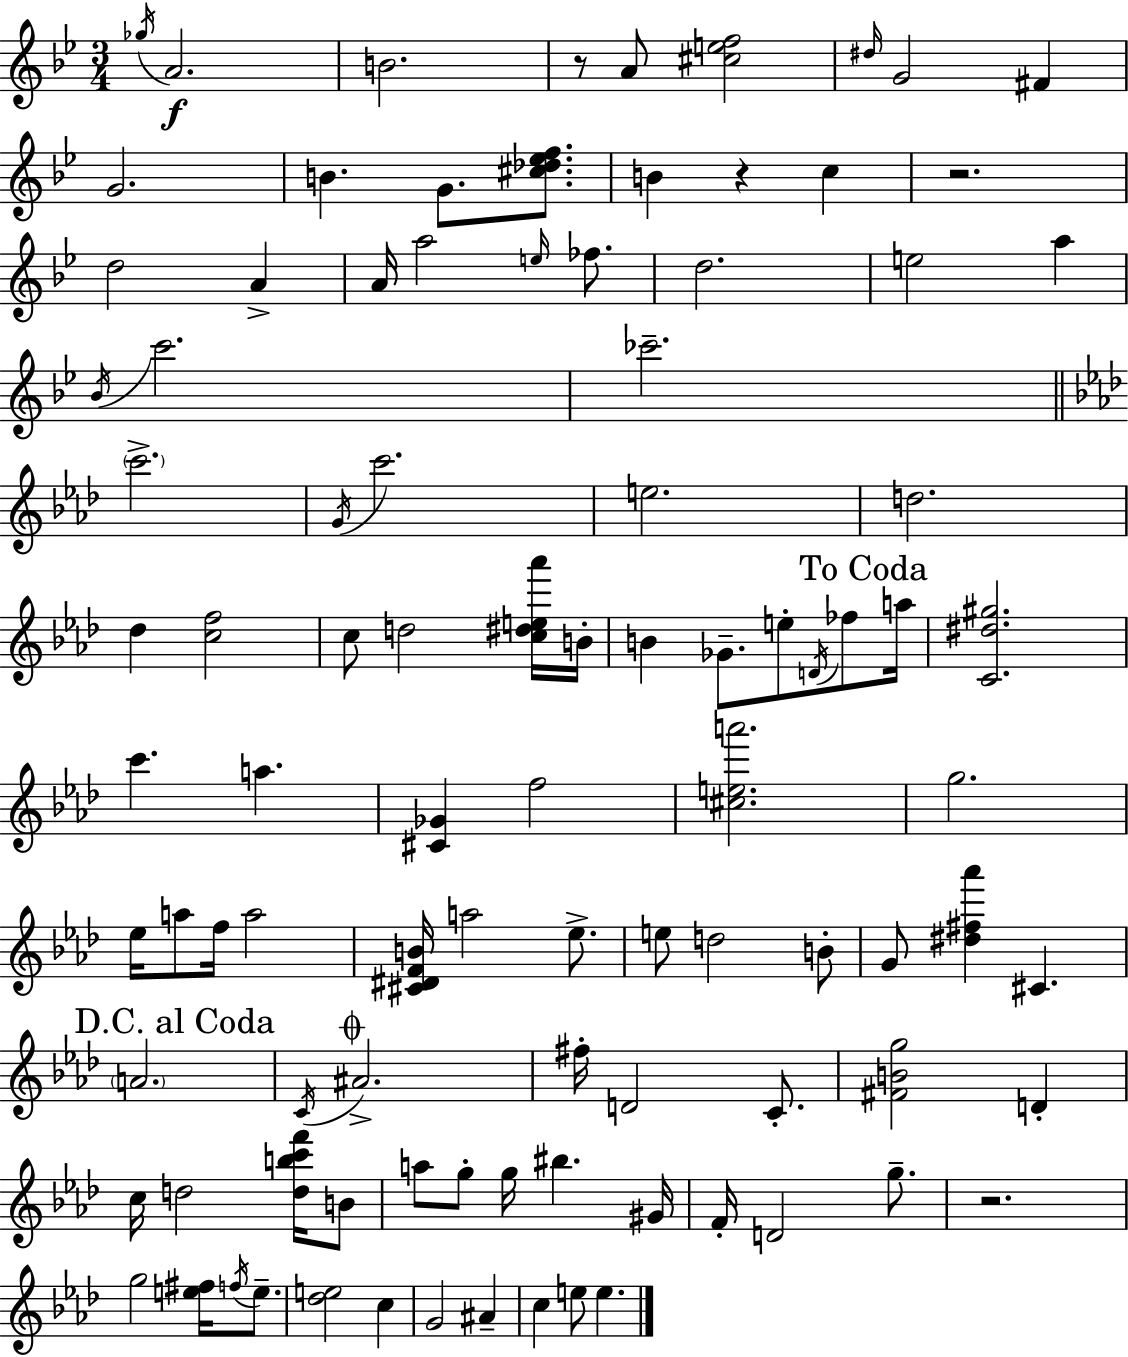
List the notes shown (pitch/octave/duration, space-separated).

{Gb5/s} A4/h. B4/h. R/e A4/e [C#5,E5,F5]/h {D#5/s} G4/h F#4/q G4/h. B4/q. G4/e. [C#5,Db5,Eb5,F5]/e. B4/q R/q C5/q R/h. D5/h A4/q A4/s A5/h {E5/s} Fb5/e. D5/h. E5/h A5/q {Bb4/s} C6/h. Cb6/h. C6/h. {G4/s} C6/h. E5/h. D5/h. Db5/q [C5,F5]/h C5/e D5/h [C5,D#5,E5,Ab6]/s B4/s B4/q Gb4/e. E5/e {D4/s} Fb5/e A5/s [C4,D#5,G#5]/h. C6/q. A5/q. [C#4,Gb4]/q F5/h [C#5,E5,A6]/h. G5/h. Eb5/s A5/e F5/s A5/h [C#4,D#4,F4,B4]/s A5/h Eb5/e. E5/e D5/h B4/e G4/e [D#5,F#5,Ab6]/q C#4/q. A4/h. {C4/s} A#4/h. F#5/s D4/h C4/e. [F#4,B4,G5]/h D4/q C5/s D5/h [D5,B5,C6,F6]/s B4/e A5/e G5/e G5/s B#5/q. G#4/s F4/s D4/h G5/e. R/h. G5/h [E5,F#5]/s {F5/s} E5/e. [Db5,E5]/h C5/q G4/h A#4/q C5/q E5/e E5/q.